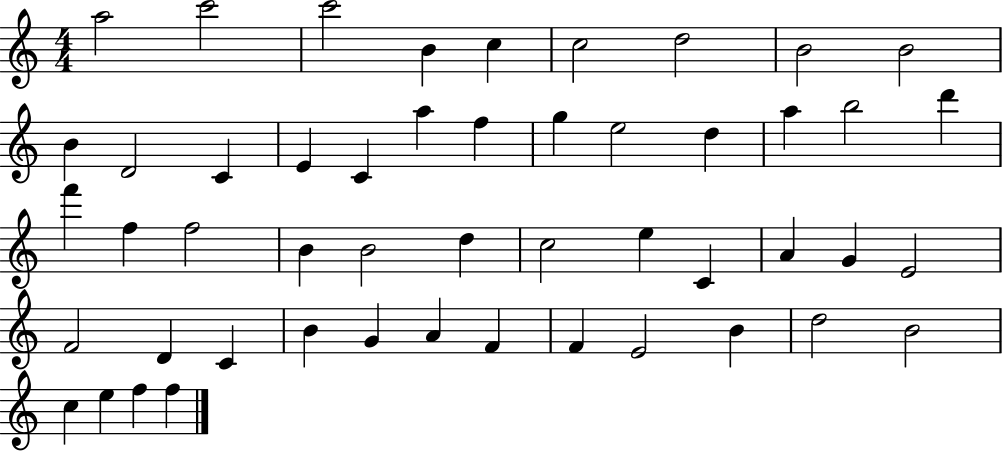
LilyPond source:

{
  \clef treble
  \numericTimeSignature
  \time 4/4
  \key c \major
  a''2 c'''2 | c'''2 b'4 c''4 | c''2 d''2 | b'2 b'2 | \break b'4 d'2 c'4 | e'4 c'4 a''4 f''4 | g''4 e''2 d''4 | a''4 b''2 d'''4 | \break f'''4 f''4 f''2 | b'4 b'2 d''4 | c''2 e''4 c'4 | a'4 g'4 e'2 | \break f'2 d'4 c'4 | b'4 g'4 a'4 f'4 | f'4 e'2 b'4 | d''2 b'2 | \break c''4 e''4 f''4 f''4 | \bar "|."
}